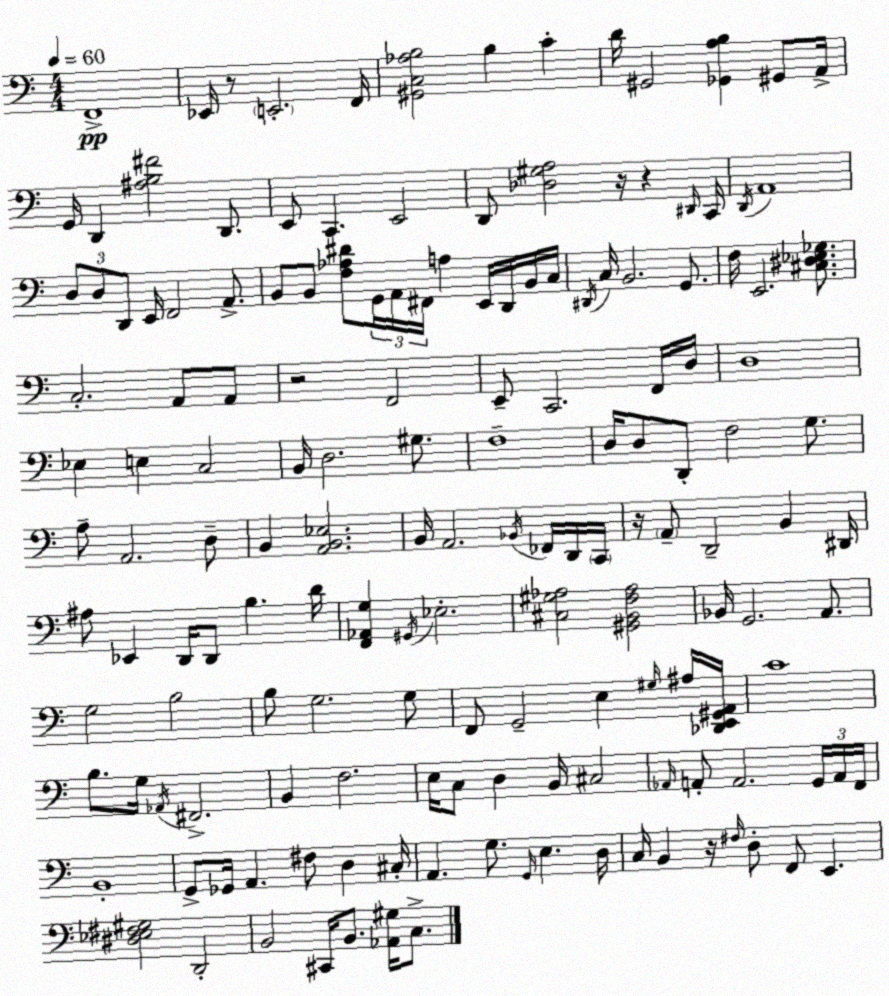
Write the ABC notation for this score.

X:1
T:
M:4/4
L:1/8
Q:1/4=60
K:Am clef=bass
!pp!!accent!F,,8 | _E,,/2 z .=E,,6 F,,/2 | [^G,,C,_A,B,]4 B,2 .C2 | D/2 ^G,,4 [_G,,A,B,]2 ^G,, !accent!A,,/2 |
G,,/2 D,,2 [^A,B,^F]4 D,,3/2 | E,, C,,3 E,,4 | D,, [_D,^G,A,]4 z/2 z2 {^D,,/2} C,,/2 | {/D,,/2} A,,8 |
(3D, D, D,, E,,/2 F,,4 !accent!A,,3/2 | B,, B,, [F,_A,^D] (3G,,/2 =A,,/2 ^F,,/2 =A,2 E,,/2 =D,,/2 B,,/2 C,/2 | {/^D,,/2} C,/2 B,,6 G,,3/2 | F,/2 E,,6 [^C,^D,_E,_G,]3/2 |
.C,6 A,, A,, | z4 F,,4 | !tenuto!E,, C,,6 F,,/2 D,/2 | D,8 |
_E,2 =E,2 C,4 | B,,/2 D,6 ^G,3/2 | !tenuto!F,8 | D,/2 D, .D,, F,4 G,3/2 |
!tenuto!A, A,,6 !tenuto!D, | B,,2 [A,,B,,_E,]6 | B,,/2 A,,6 {/_B,,/2} _F,,/2 D,,/2 C,,/2 | z/2 !tenuto!A,, !tenuto!D,,4 B,,2 ^D,,/2 |
^A, _E,,2 D,,/2 D,, B,3 D/2 | [F,,_A,,G,]2 {/^G,,/2} ._E,6 | [^C,^G,_A,]4 [^G,,B,,F,_A,]4 | _B,,/2 G,,6 A,,3/2 |
G,4 B,4 | B, G,6 G, | F,, !tenuto!G,,4 E,2 {^G,/2} ^A,/2 [_D,,E,,^G,,=A,,]/2 | C8 |
B,3/2 G,/2 {/_A,,/2} !accent!^F,,6 | B,,2 F,6 | E,/2 C, D,2 B,,/2 ^C,4 | {_A,,/2} .=A,, =A,,6 (3G,,/2 =A,,/2 F,,/2 |
.B,,8 | !accent!G,, _G,,/2 A,,3 ^F, D,2 .^C,/2 | A,,3 G,3/2 {G,,/2} E,3 D,/2 | C,/2 B,,2 z/2 {^F,/2} .D, =F,, E,,3 |
[^D,_E,^F,^G,]4 .=D,,4 | B,,4 ^C,,/2 B,,3/2 [_A,,^G,]/2 !accent!=C,3/2 |]